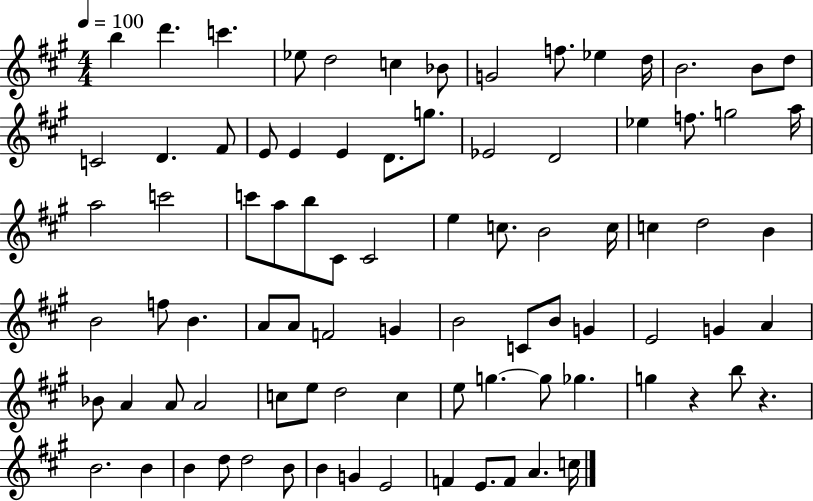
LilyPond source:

{
  \clef treble
  \numericTimeSignature
  \time 4/4
  \key a \major
  \tempo 4 = 100
  b''4 d'''4. c'''4. | ees''8 d''2 c''4 bes'8 | g'2 f''8. ees''4 d''16 | b'2. b'8 d''8 | \break c'2 d'4. fis'8 | e'8 e'4 e'4 d'8. g''8. | ees'2 d'2 | ees''4 f''8. g''2 a''16 | \break a''2 c'''2 | c'''8 a''8 b''8 cis'8 cis'2 | e''4 c''8. b'2 c''16 | c''4 d''2 b'4 | \break b'2 f''8 b'4. | a'8 a'8 f'2 g'4 | b'2 c'8 b'8 g'4 | e'2 g'4 a'4 | \break bes'8 a'4 a'8 a'2 | c''8 e''8 d''2 c''4 | e''8 g''4.~ g''8 ges''4. | g''4 r4 b''8 r4. | \break b'2. b'4 | b'4 d''8 d''2 b'8 | b'4 g'4 e'2 | f'4 e'8. f'8 a'4. c''16 | \break \bar "|."
}